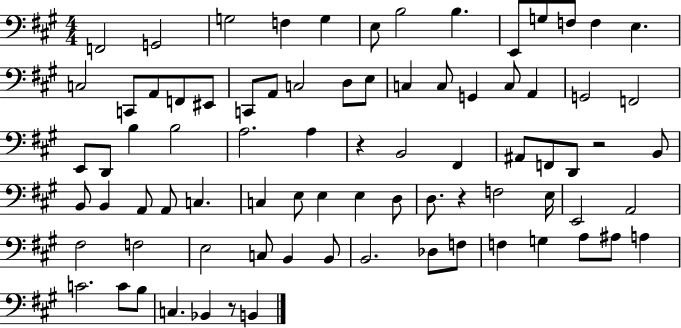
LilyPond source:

{
  \clef bass
  \numericTimeSignature
  \time 4/4
  \key a \major
  f,2 g,2 | g2 f4 g4 | e8 b2 b4. | e,8 g8 f8 f4 e4. | \break c2 c,8 a,8 f,8 eis,8 | c,8 a,8 c2 d8 e8 | c4 c8 g,4 c8 a,4 | g,2 f,2 | \break e,8 d,8 b4 b2 | a2. a4 | r4 b,2 fis,4 | ais,8 f,8 d,8 r2 b,8 | \break b,8 b,4 a,8 a,8 c4. | c4 e8 e4 e4 d8 | d8. r4 f2 e16 | e,2 a,2 | \break fis2 f2 | e2 c8 b,4 b,8 | b,2. des8 f8 | f4 g4 a8 ais8 a4 | \break c'2. c'8 b8 | c4. bes,4 r8 b,4 | \bar "|."
}